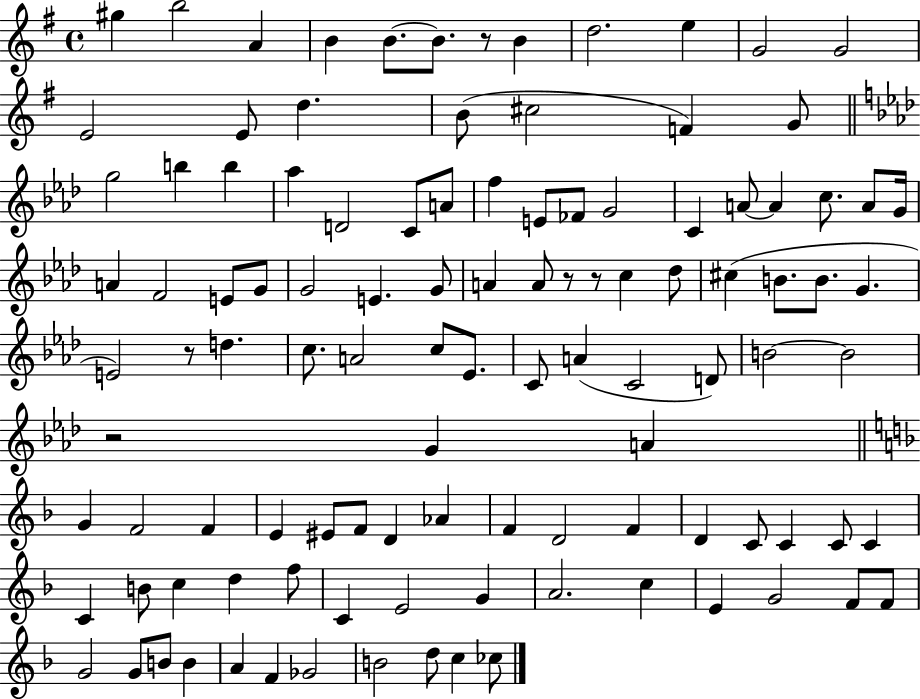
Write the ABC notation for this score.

X:1
T:
M:C
L:1/8
K:G
^g2 b4 A2 | B2 B3/2- B3/2 z B2 | d6 e2 | G4 G4 |
E4 E d3 | (B ^c4 =F2) G ||
K:Ab
g4 =b2 =b2 | a2 =D4 C =A | f2 =E _F G4 | C2 =A- =A2 c3/2 =A G/2 |
=A2 F4 =E G | G4 =E3 G | =A2 =A z z c2 d | (^c2 =B3/2 =B3/2 G3 |
=E4) z =d3 | c3/2 =A4 c E3/2 | C (=A2 C4 =D) | =B4- =B4 |
z4 G2 =A2 ||
K:Dm
G2 F4 F2 | E2 ^E F D2 _A2 | F2 D4 F2 | D2 C C2 C C2 |
C2 =B c2 d2 f | C2 E4 G2 | A6 c2 | E2 G4 F F |
G4 G =B =B2 | A2 F2 _G4 | =B4 d c2 _c |]